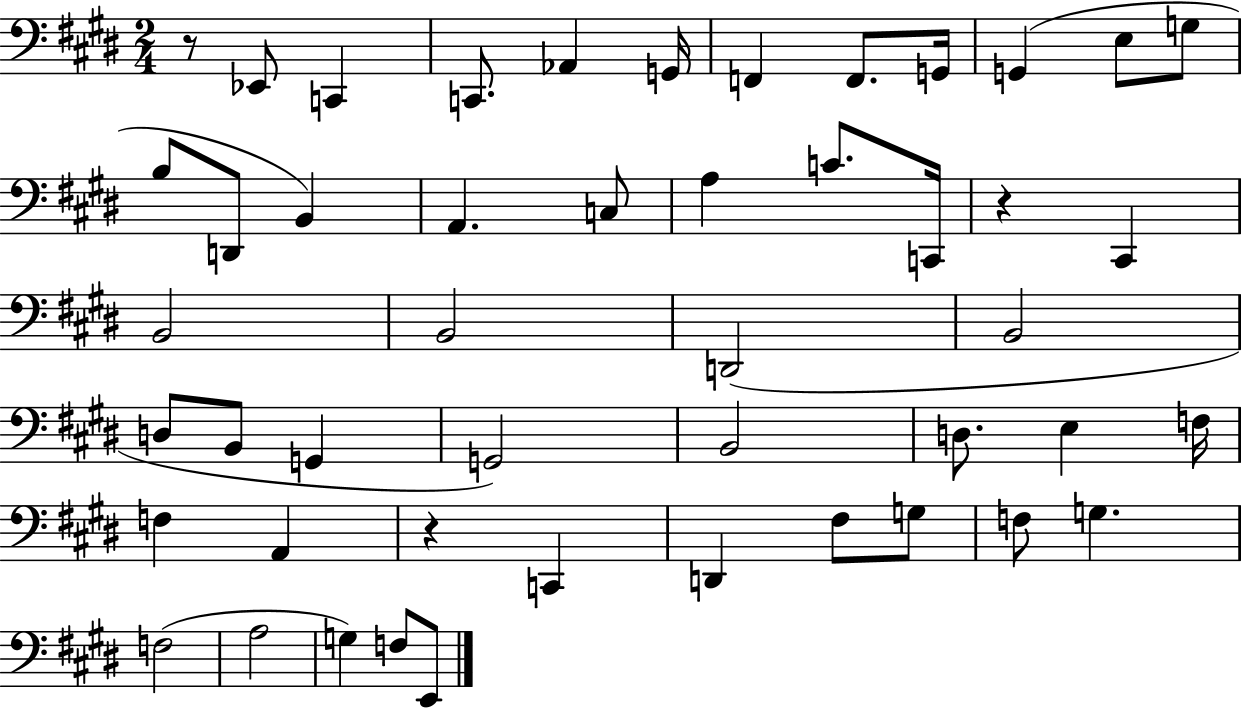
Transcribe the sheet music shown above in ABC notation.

X:1
T:
M:2/4
L:1/8
K:E clef=bass
z _E,, =C,,2 | =C,,3/2 _A,,2 =G,,/2 | =F,,2 =F,,3/2 =G,,/2 | (=G,,2 E, =G, |
B, =D,, B,,2) | A,,3 =C, | A,2 =C3/2 =C,,/2 | z2 C,,2 |
B,,4 | B,,4 | (=D,,4 | B,,4 |
=D, B,, =G,,2 | =G,,4) | B,,4 | =D,3/2 E,2 =F,/2 |
=F,2 A,,2 | z2 =C,,2 | =D,,2 F, =G, | =F, =G,3 |
(=F,4 | A,4 | =G,2) =F, E,, |]